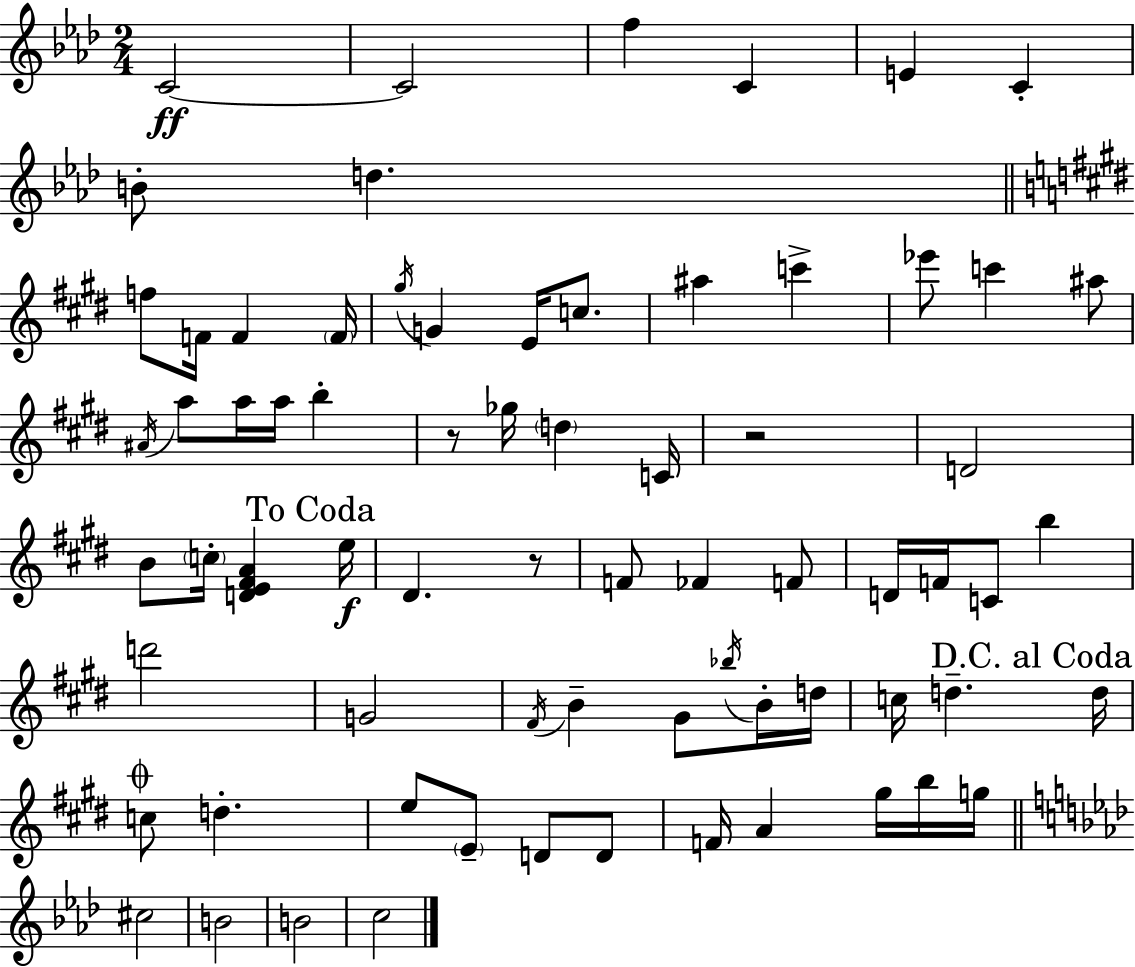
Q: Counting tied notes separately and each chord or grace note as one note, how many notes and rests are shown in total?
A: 71